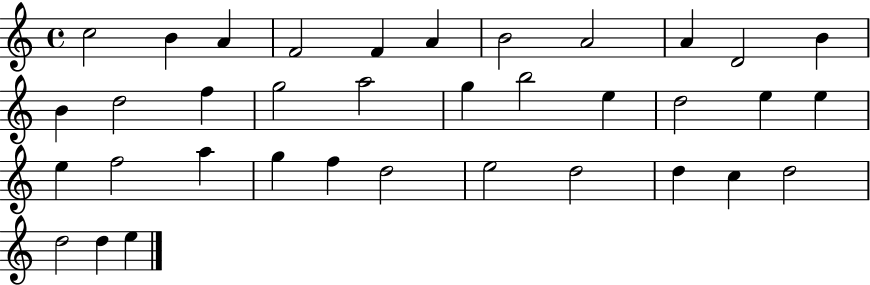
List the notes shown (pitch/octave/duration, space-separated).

C5/h B4/q A4/q F4/h F4/q A4/q B4/h A4/h A4/q D4/h B4/q B4/q D5/h F5/q G5/h A5/h G5/q B5/h E5/q D5/h E5/q E5/q E5/q F5/h A5/q G5/q F5/q D5/h E5/h D5/h D5/q C5/q D5/h D5/h D5/q E5/q